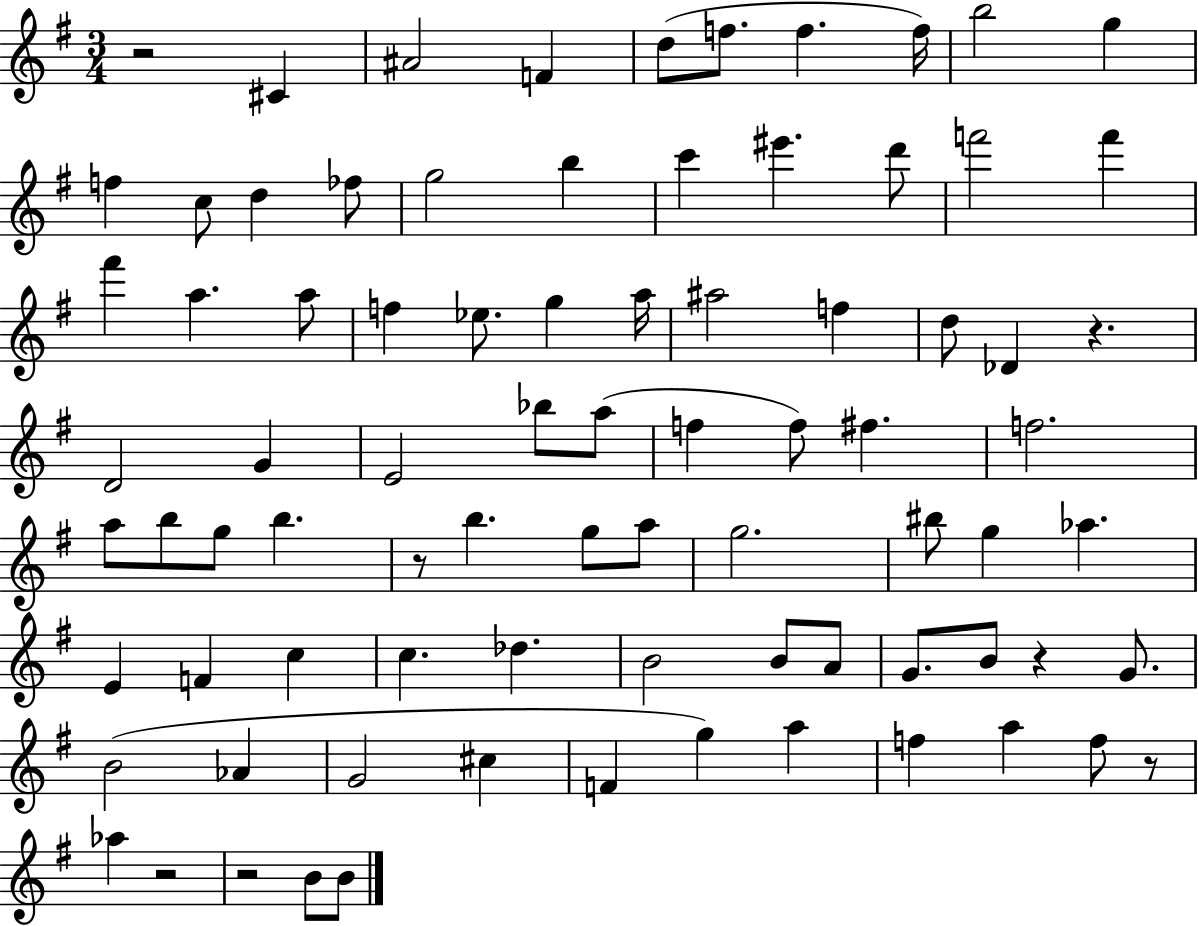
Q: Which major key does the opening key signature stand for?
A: G major